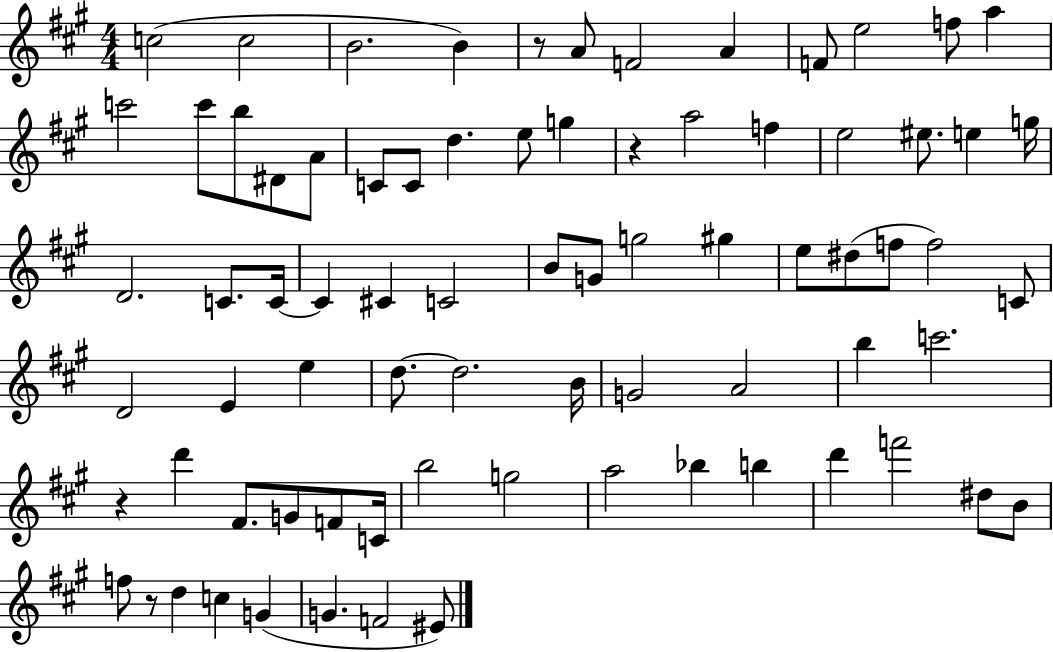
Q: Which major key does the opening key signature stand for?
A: A major